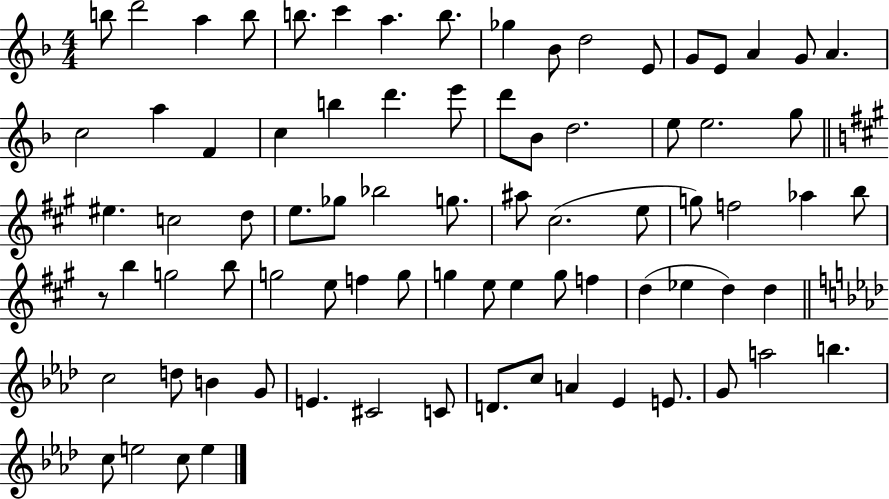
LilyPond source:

{
  \clef treble
  \numericTimeSignature
  \time 4/4
  \key f \major
  b''8 d'''2 a''4 b''8 | b''8. c'''4 a''4. b''8. | ges''4 bes'8 d''2 e'8 | g'8 e'8 a'4 g'8 a'4. | \break c''2 a''4 f'4 | c''4 b''4 d'''4. e'''8 | d'''8 bes'8 d''2. | e''8 e''2. g''8 | \break \bar "||" \break \key a \major eis''4. c''2 d''8 | e''8. ges''8 bes''2 g''8. | ais''8 cis''2.( e''8 | g''8) f''2 aes''4 b''8 | \break r8 b''4 g''2 b''8 | g''2 e''8 f''4 g''8 | g''4 e''8 e''4 g''8 f''4 | d''4( ees''4 d''4) d''4 | \break \bar "||" \break \key aes \major c''2 d''8 b'4 g'8 | e'4. cis'2 c'8 | d'8. c''8 a'4 ees'4 e'8. | g'8 a''2 b''4. | \break c''8 e''2 c''8 e''4 | \bar "|."
}